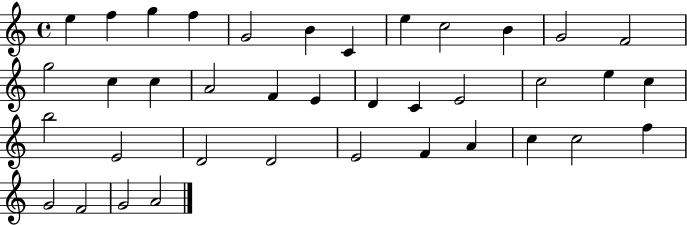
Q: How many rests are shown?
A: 0